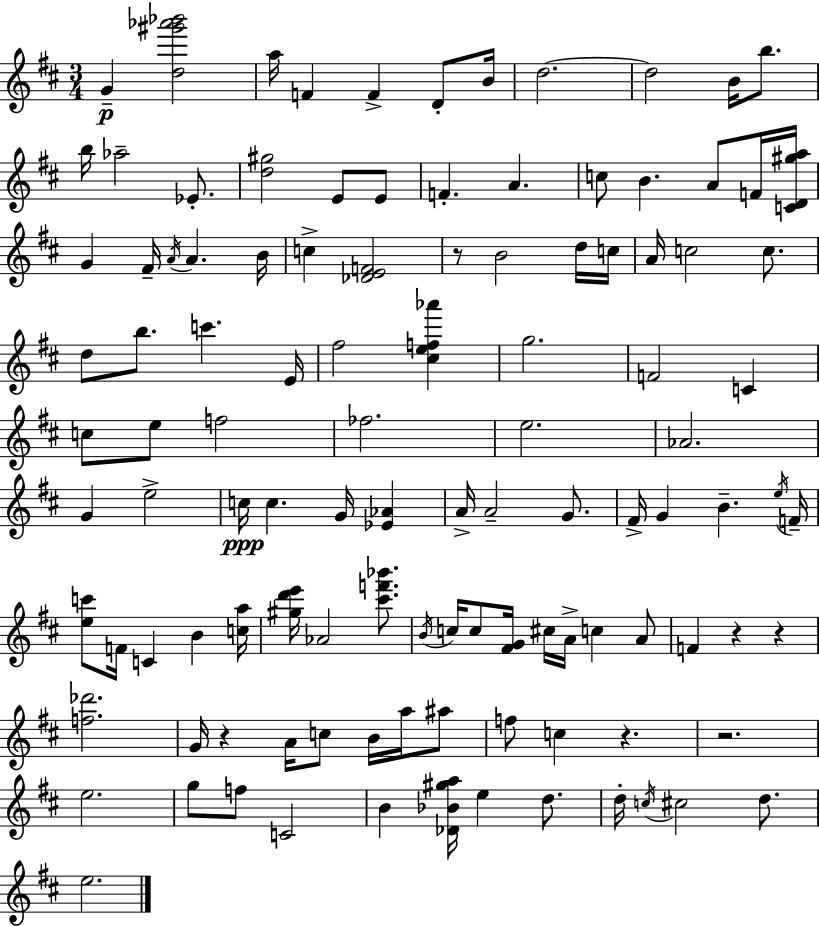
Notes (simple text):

G4/q [D5,G#6,Ab6,Bb6]/h A5/s F4/q F4/q D4/e B4/s D5/h. D5/h B4/s B5/e. B5/s Ab5/h Eb4/e. [D5,G#5]/h E4/e E4/e F4/q. A4/q. C5/e B4/q. A4/e F4/s [C4,D4,G#5,A5]/s G4/q F#4/s {A4/s} A4/q. B4/s C5/q [Db4,E4,F4]/h R/e B4/h D5/s C5/s A4/s C5/h C5/e. D5/e B5/e. C6/q. E4/s F#5/h [C#5,E5,F5,Ab6]/q G5/h. F4/h C4/q C5/e E5/e F5/h Fb5/h. E5/h. Ab4/h. G4/q E5/h C5/s C5/q. G4/s [Eb4,Ab4]/q A4/s A4/h G4/e. F#4/s G4/q B4/q. {E5/s} F4/s [E5,C6]/e F4/s C4/q B4/q [C5,A5]/s [G#5,D6,E6]/s Ab4/h [C#6,F6,Bb6]/e. {B4/s} C5/s C5/e [F#4,G4]/s C#5/s A4/s C5/q A4/e F4/q R/q R/q [F5,Db6]/h. G4/s R/q A4/s C5/e B4/s A5/s A#5/e F5/e C5/q R/q. R/h. E5/h. G5/e F5/e C4/h B4/q [Db4,Bb4,G#5,A5]/s E5/q D5/e. D5/s {C5/s} C#5/h D5/e. E5/h.